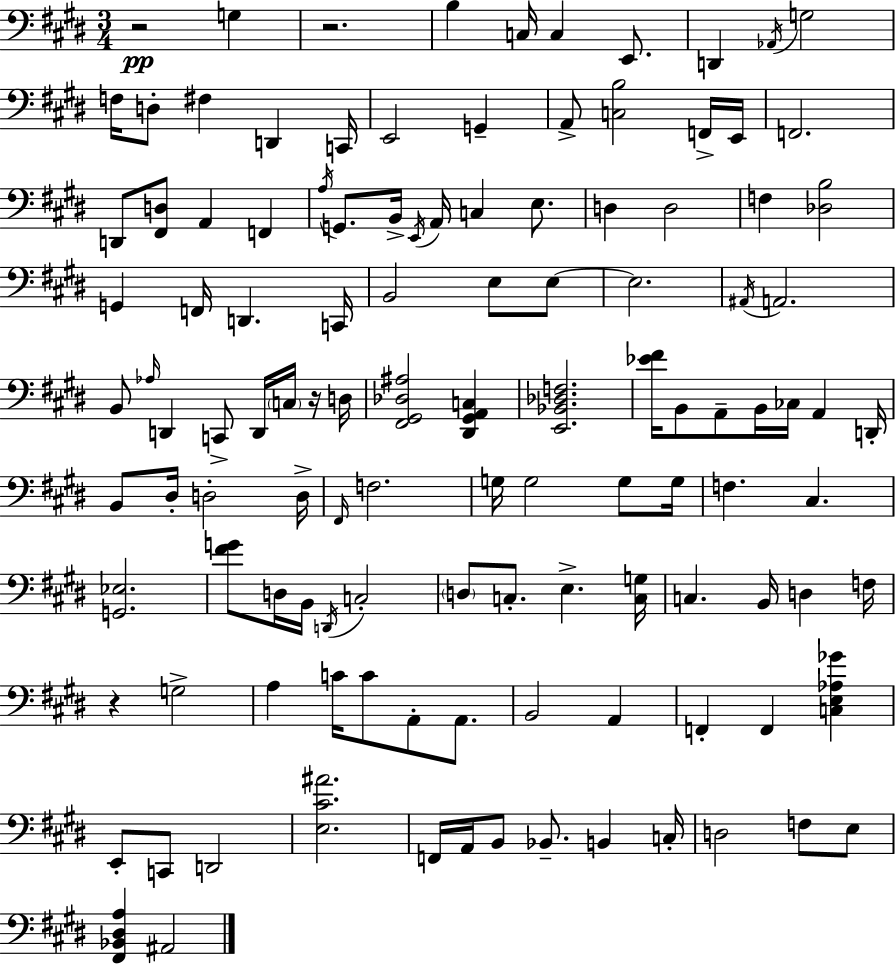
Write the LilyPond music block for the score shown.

{
  \clef bass
  \numericTimeSignature
  \time 3/4
  \key e \major
  r2\pp g4 | r2. | b4 c16 c4 e,8. | d,4 \acciaccatura { aes,16 } g2 | \break f16 d8-. fis4 d,4 c,16 | e,2 g,4-- | a,8-> <c b>2 f,16-> e,16 | f,2. | \break d,8 <fis, d>8 a,4 f,4 | \acciaccatura { a16 } g,8. b,16-> \acciaccatura { e,16 } a,16 c4 e8. | d4 d2 | f4 <des b>2 | \break g,4 f,16 d,4. c,16 | b,2 e8 e8~ | e2. | \acciaccatura { ais,16 } a,2. | \break b,8 \grace { aes16 } d,4 c,8-> d,16 \parenthesize c16 r16 d16 | <fis, gis, des ais>2 <dis, gis, a, c>4 | <e, bes, des f>2. | <ees' fis'>16 b,8 a,8-- b,16 ces16 a,4 d,16-. | \break b,8 dis16-. d2-. d16-> | \grace { fis,16 } f2. | g16 g2 g8 g16 | f4. cis4. | \break <g, ees>2. | <fis' g'>8 d16 b,16 \acciaccatura { d,16 } c2-. | \parenthesize d8 c8.-. e4.-> <c g>16 | c4. b,16 d4 f16 | \break r4 g2-> | a4 c'16 c'8 a,8-. a,8. | b,2 a,4 | f,4-. f,4 <c e aes ges'>4 | \break e,8-. c,8 d,2 | <e cis' ais'>2. | f,16 a,16 b,8 bes,8.-- b,4 c16-. | d2 f8 e8 | \break <fis, bes, dis a>4 ais,2 | \bar "|."
}